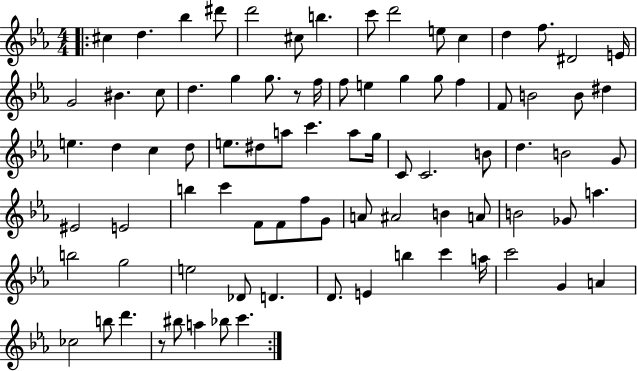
X:1
T:
M:4/4
L:1/8
K:Eb
|: ^c2 d3 b2 ^d' | d'4 ^c =b3 | c' d'4 =e c2 | d2 f3/2 ^D4 =E/2 |
G4 ^B3 c | d3 g2 g3/2 z f/2 | f =e2 g2 g f2 | F =B4 =B ^d2 |
=e3 d2 c2 d | =e3/2 ^d =a c'3 =a g/2 | C C6 =B | d3 =B4 G |
^E4 =E4 | =b2 c'2 F F f G | =A ^A4 =B2 =A | =B4 _G =a3 |
=b4 g4 | =e4 _D =D3 | D3/2 =E2 =b2 c'2 =a/2 | c'4 G2 =A2 |
_c4 =b d'3 | z ^b =a2 _b c'3 :|